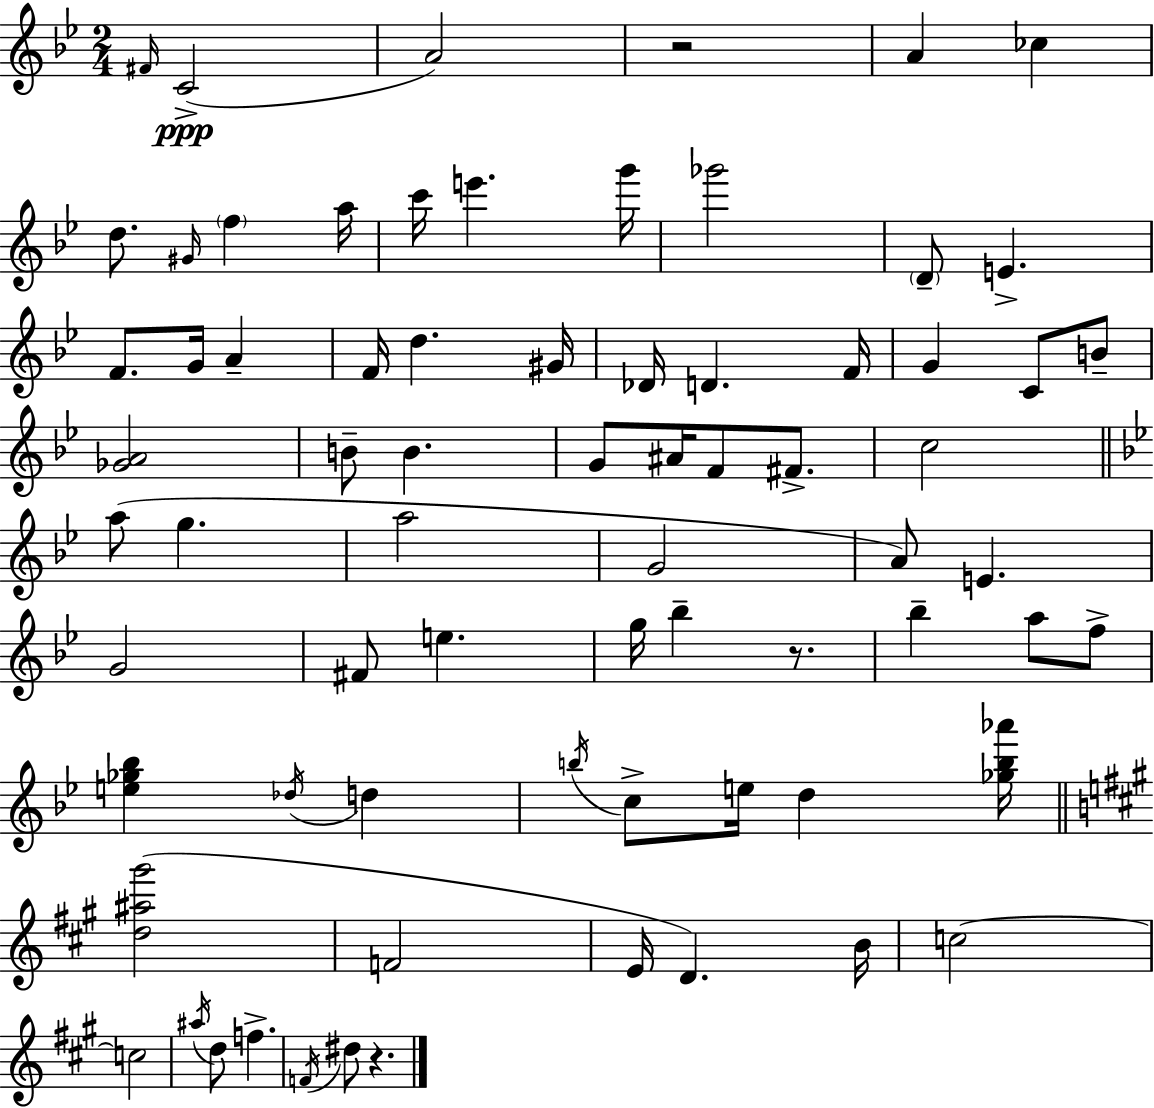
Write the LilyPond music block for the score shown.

{
  \clef treble
  \numericTimeSignature
  \time 2/4
  \key g \minor
  \grace { fis'16 }(\ppp c'2-> | a'2) | r2 | a'4 ces''4 | \break d''8. \grace { gis'16 } \parenthesize f''4 a''16 | c'''16 e'''4. g'''16 | ges'''2 | \parenthesize d'8-- e'4.-> | \break f'8. g'16 a'4-- | f'16 d''4. gis'16 | des'16 d'4. f'16 | g'4 c'8 b'8-- | \break <ges' a'>2 | b'8-- b'4. | g'8 ais'16 f'8 fis'8.-> | c''2 | \break \bar "||" \break \key bes \major a''8( g''4. | a''2 | g'2 | a'8) e'4. | \break g'2 | fis'8 e''4. | g''16 bes''4-- r8. | bes''4-- a''8 f''8-> | \break <e'' ges'' bes''>4 \acciaccatura { des''16 } d''4 | \acciaccatura { b''16 } c''8-> e''16 d''4 <ges'' b'' aes'''>16 | \bar "||" \break \key a \major <d'' ais'' gis'''>2( | f'2 | e'16 d'4.) b'16 | c''2~ | \break c''2 | \acciaccatura { ais''16 } d''8 f''4.-> | \acciaccatura { f'16 } dis''8 r4. | \bar "|."
}